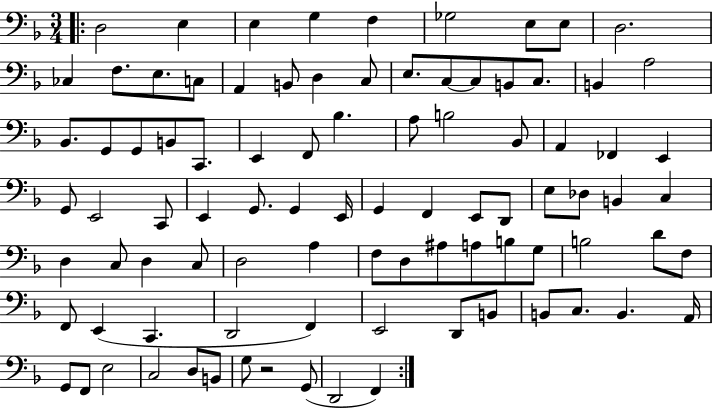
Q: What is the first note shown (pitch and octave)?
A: D3